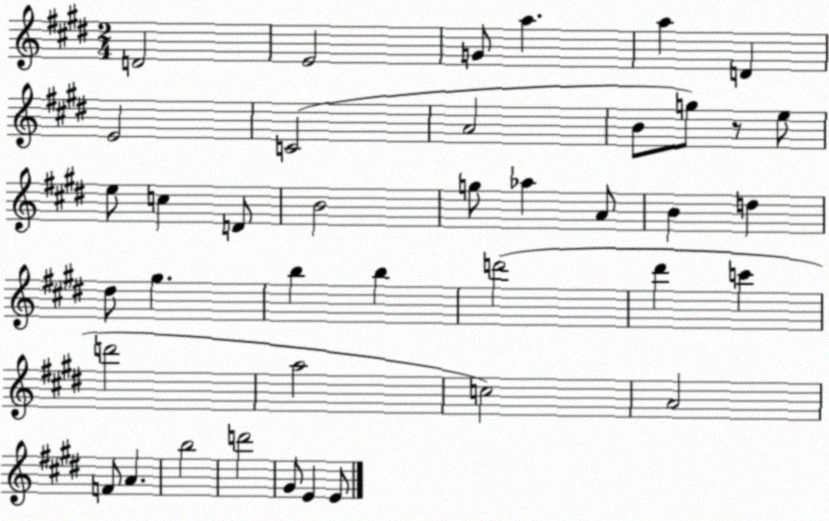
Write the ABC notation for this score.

X:1
T:
M:2/4
L:1/8
K:E
=D4 | E4 | =G a3 | a2 =D2 |
E4 | (=C4 | A4 | B =g) z e |
e =c2 =D | B4 | =g _a2 =A | B2 =d2 |
d g3 | b2 b2 | (=d'4 | d'2 =c'2 |
=d'4 | a4 | =c4) | A4 |
=F A3 | b4 | =d'4 | G E2 E |]